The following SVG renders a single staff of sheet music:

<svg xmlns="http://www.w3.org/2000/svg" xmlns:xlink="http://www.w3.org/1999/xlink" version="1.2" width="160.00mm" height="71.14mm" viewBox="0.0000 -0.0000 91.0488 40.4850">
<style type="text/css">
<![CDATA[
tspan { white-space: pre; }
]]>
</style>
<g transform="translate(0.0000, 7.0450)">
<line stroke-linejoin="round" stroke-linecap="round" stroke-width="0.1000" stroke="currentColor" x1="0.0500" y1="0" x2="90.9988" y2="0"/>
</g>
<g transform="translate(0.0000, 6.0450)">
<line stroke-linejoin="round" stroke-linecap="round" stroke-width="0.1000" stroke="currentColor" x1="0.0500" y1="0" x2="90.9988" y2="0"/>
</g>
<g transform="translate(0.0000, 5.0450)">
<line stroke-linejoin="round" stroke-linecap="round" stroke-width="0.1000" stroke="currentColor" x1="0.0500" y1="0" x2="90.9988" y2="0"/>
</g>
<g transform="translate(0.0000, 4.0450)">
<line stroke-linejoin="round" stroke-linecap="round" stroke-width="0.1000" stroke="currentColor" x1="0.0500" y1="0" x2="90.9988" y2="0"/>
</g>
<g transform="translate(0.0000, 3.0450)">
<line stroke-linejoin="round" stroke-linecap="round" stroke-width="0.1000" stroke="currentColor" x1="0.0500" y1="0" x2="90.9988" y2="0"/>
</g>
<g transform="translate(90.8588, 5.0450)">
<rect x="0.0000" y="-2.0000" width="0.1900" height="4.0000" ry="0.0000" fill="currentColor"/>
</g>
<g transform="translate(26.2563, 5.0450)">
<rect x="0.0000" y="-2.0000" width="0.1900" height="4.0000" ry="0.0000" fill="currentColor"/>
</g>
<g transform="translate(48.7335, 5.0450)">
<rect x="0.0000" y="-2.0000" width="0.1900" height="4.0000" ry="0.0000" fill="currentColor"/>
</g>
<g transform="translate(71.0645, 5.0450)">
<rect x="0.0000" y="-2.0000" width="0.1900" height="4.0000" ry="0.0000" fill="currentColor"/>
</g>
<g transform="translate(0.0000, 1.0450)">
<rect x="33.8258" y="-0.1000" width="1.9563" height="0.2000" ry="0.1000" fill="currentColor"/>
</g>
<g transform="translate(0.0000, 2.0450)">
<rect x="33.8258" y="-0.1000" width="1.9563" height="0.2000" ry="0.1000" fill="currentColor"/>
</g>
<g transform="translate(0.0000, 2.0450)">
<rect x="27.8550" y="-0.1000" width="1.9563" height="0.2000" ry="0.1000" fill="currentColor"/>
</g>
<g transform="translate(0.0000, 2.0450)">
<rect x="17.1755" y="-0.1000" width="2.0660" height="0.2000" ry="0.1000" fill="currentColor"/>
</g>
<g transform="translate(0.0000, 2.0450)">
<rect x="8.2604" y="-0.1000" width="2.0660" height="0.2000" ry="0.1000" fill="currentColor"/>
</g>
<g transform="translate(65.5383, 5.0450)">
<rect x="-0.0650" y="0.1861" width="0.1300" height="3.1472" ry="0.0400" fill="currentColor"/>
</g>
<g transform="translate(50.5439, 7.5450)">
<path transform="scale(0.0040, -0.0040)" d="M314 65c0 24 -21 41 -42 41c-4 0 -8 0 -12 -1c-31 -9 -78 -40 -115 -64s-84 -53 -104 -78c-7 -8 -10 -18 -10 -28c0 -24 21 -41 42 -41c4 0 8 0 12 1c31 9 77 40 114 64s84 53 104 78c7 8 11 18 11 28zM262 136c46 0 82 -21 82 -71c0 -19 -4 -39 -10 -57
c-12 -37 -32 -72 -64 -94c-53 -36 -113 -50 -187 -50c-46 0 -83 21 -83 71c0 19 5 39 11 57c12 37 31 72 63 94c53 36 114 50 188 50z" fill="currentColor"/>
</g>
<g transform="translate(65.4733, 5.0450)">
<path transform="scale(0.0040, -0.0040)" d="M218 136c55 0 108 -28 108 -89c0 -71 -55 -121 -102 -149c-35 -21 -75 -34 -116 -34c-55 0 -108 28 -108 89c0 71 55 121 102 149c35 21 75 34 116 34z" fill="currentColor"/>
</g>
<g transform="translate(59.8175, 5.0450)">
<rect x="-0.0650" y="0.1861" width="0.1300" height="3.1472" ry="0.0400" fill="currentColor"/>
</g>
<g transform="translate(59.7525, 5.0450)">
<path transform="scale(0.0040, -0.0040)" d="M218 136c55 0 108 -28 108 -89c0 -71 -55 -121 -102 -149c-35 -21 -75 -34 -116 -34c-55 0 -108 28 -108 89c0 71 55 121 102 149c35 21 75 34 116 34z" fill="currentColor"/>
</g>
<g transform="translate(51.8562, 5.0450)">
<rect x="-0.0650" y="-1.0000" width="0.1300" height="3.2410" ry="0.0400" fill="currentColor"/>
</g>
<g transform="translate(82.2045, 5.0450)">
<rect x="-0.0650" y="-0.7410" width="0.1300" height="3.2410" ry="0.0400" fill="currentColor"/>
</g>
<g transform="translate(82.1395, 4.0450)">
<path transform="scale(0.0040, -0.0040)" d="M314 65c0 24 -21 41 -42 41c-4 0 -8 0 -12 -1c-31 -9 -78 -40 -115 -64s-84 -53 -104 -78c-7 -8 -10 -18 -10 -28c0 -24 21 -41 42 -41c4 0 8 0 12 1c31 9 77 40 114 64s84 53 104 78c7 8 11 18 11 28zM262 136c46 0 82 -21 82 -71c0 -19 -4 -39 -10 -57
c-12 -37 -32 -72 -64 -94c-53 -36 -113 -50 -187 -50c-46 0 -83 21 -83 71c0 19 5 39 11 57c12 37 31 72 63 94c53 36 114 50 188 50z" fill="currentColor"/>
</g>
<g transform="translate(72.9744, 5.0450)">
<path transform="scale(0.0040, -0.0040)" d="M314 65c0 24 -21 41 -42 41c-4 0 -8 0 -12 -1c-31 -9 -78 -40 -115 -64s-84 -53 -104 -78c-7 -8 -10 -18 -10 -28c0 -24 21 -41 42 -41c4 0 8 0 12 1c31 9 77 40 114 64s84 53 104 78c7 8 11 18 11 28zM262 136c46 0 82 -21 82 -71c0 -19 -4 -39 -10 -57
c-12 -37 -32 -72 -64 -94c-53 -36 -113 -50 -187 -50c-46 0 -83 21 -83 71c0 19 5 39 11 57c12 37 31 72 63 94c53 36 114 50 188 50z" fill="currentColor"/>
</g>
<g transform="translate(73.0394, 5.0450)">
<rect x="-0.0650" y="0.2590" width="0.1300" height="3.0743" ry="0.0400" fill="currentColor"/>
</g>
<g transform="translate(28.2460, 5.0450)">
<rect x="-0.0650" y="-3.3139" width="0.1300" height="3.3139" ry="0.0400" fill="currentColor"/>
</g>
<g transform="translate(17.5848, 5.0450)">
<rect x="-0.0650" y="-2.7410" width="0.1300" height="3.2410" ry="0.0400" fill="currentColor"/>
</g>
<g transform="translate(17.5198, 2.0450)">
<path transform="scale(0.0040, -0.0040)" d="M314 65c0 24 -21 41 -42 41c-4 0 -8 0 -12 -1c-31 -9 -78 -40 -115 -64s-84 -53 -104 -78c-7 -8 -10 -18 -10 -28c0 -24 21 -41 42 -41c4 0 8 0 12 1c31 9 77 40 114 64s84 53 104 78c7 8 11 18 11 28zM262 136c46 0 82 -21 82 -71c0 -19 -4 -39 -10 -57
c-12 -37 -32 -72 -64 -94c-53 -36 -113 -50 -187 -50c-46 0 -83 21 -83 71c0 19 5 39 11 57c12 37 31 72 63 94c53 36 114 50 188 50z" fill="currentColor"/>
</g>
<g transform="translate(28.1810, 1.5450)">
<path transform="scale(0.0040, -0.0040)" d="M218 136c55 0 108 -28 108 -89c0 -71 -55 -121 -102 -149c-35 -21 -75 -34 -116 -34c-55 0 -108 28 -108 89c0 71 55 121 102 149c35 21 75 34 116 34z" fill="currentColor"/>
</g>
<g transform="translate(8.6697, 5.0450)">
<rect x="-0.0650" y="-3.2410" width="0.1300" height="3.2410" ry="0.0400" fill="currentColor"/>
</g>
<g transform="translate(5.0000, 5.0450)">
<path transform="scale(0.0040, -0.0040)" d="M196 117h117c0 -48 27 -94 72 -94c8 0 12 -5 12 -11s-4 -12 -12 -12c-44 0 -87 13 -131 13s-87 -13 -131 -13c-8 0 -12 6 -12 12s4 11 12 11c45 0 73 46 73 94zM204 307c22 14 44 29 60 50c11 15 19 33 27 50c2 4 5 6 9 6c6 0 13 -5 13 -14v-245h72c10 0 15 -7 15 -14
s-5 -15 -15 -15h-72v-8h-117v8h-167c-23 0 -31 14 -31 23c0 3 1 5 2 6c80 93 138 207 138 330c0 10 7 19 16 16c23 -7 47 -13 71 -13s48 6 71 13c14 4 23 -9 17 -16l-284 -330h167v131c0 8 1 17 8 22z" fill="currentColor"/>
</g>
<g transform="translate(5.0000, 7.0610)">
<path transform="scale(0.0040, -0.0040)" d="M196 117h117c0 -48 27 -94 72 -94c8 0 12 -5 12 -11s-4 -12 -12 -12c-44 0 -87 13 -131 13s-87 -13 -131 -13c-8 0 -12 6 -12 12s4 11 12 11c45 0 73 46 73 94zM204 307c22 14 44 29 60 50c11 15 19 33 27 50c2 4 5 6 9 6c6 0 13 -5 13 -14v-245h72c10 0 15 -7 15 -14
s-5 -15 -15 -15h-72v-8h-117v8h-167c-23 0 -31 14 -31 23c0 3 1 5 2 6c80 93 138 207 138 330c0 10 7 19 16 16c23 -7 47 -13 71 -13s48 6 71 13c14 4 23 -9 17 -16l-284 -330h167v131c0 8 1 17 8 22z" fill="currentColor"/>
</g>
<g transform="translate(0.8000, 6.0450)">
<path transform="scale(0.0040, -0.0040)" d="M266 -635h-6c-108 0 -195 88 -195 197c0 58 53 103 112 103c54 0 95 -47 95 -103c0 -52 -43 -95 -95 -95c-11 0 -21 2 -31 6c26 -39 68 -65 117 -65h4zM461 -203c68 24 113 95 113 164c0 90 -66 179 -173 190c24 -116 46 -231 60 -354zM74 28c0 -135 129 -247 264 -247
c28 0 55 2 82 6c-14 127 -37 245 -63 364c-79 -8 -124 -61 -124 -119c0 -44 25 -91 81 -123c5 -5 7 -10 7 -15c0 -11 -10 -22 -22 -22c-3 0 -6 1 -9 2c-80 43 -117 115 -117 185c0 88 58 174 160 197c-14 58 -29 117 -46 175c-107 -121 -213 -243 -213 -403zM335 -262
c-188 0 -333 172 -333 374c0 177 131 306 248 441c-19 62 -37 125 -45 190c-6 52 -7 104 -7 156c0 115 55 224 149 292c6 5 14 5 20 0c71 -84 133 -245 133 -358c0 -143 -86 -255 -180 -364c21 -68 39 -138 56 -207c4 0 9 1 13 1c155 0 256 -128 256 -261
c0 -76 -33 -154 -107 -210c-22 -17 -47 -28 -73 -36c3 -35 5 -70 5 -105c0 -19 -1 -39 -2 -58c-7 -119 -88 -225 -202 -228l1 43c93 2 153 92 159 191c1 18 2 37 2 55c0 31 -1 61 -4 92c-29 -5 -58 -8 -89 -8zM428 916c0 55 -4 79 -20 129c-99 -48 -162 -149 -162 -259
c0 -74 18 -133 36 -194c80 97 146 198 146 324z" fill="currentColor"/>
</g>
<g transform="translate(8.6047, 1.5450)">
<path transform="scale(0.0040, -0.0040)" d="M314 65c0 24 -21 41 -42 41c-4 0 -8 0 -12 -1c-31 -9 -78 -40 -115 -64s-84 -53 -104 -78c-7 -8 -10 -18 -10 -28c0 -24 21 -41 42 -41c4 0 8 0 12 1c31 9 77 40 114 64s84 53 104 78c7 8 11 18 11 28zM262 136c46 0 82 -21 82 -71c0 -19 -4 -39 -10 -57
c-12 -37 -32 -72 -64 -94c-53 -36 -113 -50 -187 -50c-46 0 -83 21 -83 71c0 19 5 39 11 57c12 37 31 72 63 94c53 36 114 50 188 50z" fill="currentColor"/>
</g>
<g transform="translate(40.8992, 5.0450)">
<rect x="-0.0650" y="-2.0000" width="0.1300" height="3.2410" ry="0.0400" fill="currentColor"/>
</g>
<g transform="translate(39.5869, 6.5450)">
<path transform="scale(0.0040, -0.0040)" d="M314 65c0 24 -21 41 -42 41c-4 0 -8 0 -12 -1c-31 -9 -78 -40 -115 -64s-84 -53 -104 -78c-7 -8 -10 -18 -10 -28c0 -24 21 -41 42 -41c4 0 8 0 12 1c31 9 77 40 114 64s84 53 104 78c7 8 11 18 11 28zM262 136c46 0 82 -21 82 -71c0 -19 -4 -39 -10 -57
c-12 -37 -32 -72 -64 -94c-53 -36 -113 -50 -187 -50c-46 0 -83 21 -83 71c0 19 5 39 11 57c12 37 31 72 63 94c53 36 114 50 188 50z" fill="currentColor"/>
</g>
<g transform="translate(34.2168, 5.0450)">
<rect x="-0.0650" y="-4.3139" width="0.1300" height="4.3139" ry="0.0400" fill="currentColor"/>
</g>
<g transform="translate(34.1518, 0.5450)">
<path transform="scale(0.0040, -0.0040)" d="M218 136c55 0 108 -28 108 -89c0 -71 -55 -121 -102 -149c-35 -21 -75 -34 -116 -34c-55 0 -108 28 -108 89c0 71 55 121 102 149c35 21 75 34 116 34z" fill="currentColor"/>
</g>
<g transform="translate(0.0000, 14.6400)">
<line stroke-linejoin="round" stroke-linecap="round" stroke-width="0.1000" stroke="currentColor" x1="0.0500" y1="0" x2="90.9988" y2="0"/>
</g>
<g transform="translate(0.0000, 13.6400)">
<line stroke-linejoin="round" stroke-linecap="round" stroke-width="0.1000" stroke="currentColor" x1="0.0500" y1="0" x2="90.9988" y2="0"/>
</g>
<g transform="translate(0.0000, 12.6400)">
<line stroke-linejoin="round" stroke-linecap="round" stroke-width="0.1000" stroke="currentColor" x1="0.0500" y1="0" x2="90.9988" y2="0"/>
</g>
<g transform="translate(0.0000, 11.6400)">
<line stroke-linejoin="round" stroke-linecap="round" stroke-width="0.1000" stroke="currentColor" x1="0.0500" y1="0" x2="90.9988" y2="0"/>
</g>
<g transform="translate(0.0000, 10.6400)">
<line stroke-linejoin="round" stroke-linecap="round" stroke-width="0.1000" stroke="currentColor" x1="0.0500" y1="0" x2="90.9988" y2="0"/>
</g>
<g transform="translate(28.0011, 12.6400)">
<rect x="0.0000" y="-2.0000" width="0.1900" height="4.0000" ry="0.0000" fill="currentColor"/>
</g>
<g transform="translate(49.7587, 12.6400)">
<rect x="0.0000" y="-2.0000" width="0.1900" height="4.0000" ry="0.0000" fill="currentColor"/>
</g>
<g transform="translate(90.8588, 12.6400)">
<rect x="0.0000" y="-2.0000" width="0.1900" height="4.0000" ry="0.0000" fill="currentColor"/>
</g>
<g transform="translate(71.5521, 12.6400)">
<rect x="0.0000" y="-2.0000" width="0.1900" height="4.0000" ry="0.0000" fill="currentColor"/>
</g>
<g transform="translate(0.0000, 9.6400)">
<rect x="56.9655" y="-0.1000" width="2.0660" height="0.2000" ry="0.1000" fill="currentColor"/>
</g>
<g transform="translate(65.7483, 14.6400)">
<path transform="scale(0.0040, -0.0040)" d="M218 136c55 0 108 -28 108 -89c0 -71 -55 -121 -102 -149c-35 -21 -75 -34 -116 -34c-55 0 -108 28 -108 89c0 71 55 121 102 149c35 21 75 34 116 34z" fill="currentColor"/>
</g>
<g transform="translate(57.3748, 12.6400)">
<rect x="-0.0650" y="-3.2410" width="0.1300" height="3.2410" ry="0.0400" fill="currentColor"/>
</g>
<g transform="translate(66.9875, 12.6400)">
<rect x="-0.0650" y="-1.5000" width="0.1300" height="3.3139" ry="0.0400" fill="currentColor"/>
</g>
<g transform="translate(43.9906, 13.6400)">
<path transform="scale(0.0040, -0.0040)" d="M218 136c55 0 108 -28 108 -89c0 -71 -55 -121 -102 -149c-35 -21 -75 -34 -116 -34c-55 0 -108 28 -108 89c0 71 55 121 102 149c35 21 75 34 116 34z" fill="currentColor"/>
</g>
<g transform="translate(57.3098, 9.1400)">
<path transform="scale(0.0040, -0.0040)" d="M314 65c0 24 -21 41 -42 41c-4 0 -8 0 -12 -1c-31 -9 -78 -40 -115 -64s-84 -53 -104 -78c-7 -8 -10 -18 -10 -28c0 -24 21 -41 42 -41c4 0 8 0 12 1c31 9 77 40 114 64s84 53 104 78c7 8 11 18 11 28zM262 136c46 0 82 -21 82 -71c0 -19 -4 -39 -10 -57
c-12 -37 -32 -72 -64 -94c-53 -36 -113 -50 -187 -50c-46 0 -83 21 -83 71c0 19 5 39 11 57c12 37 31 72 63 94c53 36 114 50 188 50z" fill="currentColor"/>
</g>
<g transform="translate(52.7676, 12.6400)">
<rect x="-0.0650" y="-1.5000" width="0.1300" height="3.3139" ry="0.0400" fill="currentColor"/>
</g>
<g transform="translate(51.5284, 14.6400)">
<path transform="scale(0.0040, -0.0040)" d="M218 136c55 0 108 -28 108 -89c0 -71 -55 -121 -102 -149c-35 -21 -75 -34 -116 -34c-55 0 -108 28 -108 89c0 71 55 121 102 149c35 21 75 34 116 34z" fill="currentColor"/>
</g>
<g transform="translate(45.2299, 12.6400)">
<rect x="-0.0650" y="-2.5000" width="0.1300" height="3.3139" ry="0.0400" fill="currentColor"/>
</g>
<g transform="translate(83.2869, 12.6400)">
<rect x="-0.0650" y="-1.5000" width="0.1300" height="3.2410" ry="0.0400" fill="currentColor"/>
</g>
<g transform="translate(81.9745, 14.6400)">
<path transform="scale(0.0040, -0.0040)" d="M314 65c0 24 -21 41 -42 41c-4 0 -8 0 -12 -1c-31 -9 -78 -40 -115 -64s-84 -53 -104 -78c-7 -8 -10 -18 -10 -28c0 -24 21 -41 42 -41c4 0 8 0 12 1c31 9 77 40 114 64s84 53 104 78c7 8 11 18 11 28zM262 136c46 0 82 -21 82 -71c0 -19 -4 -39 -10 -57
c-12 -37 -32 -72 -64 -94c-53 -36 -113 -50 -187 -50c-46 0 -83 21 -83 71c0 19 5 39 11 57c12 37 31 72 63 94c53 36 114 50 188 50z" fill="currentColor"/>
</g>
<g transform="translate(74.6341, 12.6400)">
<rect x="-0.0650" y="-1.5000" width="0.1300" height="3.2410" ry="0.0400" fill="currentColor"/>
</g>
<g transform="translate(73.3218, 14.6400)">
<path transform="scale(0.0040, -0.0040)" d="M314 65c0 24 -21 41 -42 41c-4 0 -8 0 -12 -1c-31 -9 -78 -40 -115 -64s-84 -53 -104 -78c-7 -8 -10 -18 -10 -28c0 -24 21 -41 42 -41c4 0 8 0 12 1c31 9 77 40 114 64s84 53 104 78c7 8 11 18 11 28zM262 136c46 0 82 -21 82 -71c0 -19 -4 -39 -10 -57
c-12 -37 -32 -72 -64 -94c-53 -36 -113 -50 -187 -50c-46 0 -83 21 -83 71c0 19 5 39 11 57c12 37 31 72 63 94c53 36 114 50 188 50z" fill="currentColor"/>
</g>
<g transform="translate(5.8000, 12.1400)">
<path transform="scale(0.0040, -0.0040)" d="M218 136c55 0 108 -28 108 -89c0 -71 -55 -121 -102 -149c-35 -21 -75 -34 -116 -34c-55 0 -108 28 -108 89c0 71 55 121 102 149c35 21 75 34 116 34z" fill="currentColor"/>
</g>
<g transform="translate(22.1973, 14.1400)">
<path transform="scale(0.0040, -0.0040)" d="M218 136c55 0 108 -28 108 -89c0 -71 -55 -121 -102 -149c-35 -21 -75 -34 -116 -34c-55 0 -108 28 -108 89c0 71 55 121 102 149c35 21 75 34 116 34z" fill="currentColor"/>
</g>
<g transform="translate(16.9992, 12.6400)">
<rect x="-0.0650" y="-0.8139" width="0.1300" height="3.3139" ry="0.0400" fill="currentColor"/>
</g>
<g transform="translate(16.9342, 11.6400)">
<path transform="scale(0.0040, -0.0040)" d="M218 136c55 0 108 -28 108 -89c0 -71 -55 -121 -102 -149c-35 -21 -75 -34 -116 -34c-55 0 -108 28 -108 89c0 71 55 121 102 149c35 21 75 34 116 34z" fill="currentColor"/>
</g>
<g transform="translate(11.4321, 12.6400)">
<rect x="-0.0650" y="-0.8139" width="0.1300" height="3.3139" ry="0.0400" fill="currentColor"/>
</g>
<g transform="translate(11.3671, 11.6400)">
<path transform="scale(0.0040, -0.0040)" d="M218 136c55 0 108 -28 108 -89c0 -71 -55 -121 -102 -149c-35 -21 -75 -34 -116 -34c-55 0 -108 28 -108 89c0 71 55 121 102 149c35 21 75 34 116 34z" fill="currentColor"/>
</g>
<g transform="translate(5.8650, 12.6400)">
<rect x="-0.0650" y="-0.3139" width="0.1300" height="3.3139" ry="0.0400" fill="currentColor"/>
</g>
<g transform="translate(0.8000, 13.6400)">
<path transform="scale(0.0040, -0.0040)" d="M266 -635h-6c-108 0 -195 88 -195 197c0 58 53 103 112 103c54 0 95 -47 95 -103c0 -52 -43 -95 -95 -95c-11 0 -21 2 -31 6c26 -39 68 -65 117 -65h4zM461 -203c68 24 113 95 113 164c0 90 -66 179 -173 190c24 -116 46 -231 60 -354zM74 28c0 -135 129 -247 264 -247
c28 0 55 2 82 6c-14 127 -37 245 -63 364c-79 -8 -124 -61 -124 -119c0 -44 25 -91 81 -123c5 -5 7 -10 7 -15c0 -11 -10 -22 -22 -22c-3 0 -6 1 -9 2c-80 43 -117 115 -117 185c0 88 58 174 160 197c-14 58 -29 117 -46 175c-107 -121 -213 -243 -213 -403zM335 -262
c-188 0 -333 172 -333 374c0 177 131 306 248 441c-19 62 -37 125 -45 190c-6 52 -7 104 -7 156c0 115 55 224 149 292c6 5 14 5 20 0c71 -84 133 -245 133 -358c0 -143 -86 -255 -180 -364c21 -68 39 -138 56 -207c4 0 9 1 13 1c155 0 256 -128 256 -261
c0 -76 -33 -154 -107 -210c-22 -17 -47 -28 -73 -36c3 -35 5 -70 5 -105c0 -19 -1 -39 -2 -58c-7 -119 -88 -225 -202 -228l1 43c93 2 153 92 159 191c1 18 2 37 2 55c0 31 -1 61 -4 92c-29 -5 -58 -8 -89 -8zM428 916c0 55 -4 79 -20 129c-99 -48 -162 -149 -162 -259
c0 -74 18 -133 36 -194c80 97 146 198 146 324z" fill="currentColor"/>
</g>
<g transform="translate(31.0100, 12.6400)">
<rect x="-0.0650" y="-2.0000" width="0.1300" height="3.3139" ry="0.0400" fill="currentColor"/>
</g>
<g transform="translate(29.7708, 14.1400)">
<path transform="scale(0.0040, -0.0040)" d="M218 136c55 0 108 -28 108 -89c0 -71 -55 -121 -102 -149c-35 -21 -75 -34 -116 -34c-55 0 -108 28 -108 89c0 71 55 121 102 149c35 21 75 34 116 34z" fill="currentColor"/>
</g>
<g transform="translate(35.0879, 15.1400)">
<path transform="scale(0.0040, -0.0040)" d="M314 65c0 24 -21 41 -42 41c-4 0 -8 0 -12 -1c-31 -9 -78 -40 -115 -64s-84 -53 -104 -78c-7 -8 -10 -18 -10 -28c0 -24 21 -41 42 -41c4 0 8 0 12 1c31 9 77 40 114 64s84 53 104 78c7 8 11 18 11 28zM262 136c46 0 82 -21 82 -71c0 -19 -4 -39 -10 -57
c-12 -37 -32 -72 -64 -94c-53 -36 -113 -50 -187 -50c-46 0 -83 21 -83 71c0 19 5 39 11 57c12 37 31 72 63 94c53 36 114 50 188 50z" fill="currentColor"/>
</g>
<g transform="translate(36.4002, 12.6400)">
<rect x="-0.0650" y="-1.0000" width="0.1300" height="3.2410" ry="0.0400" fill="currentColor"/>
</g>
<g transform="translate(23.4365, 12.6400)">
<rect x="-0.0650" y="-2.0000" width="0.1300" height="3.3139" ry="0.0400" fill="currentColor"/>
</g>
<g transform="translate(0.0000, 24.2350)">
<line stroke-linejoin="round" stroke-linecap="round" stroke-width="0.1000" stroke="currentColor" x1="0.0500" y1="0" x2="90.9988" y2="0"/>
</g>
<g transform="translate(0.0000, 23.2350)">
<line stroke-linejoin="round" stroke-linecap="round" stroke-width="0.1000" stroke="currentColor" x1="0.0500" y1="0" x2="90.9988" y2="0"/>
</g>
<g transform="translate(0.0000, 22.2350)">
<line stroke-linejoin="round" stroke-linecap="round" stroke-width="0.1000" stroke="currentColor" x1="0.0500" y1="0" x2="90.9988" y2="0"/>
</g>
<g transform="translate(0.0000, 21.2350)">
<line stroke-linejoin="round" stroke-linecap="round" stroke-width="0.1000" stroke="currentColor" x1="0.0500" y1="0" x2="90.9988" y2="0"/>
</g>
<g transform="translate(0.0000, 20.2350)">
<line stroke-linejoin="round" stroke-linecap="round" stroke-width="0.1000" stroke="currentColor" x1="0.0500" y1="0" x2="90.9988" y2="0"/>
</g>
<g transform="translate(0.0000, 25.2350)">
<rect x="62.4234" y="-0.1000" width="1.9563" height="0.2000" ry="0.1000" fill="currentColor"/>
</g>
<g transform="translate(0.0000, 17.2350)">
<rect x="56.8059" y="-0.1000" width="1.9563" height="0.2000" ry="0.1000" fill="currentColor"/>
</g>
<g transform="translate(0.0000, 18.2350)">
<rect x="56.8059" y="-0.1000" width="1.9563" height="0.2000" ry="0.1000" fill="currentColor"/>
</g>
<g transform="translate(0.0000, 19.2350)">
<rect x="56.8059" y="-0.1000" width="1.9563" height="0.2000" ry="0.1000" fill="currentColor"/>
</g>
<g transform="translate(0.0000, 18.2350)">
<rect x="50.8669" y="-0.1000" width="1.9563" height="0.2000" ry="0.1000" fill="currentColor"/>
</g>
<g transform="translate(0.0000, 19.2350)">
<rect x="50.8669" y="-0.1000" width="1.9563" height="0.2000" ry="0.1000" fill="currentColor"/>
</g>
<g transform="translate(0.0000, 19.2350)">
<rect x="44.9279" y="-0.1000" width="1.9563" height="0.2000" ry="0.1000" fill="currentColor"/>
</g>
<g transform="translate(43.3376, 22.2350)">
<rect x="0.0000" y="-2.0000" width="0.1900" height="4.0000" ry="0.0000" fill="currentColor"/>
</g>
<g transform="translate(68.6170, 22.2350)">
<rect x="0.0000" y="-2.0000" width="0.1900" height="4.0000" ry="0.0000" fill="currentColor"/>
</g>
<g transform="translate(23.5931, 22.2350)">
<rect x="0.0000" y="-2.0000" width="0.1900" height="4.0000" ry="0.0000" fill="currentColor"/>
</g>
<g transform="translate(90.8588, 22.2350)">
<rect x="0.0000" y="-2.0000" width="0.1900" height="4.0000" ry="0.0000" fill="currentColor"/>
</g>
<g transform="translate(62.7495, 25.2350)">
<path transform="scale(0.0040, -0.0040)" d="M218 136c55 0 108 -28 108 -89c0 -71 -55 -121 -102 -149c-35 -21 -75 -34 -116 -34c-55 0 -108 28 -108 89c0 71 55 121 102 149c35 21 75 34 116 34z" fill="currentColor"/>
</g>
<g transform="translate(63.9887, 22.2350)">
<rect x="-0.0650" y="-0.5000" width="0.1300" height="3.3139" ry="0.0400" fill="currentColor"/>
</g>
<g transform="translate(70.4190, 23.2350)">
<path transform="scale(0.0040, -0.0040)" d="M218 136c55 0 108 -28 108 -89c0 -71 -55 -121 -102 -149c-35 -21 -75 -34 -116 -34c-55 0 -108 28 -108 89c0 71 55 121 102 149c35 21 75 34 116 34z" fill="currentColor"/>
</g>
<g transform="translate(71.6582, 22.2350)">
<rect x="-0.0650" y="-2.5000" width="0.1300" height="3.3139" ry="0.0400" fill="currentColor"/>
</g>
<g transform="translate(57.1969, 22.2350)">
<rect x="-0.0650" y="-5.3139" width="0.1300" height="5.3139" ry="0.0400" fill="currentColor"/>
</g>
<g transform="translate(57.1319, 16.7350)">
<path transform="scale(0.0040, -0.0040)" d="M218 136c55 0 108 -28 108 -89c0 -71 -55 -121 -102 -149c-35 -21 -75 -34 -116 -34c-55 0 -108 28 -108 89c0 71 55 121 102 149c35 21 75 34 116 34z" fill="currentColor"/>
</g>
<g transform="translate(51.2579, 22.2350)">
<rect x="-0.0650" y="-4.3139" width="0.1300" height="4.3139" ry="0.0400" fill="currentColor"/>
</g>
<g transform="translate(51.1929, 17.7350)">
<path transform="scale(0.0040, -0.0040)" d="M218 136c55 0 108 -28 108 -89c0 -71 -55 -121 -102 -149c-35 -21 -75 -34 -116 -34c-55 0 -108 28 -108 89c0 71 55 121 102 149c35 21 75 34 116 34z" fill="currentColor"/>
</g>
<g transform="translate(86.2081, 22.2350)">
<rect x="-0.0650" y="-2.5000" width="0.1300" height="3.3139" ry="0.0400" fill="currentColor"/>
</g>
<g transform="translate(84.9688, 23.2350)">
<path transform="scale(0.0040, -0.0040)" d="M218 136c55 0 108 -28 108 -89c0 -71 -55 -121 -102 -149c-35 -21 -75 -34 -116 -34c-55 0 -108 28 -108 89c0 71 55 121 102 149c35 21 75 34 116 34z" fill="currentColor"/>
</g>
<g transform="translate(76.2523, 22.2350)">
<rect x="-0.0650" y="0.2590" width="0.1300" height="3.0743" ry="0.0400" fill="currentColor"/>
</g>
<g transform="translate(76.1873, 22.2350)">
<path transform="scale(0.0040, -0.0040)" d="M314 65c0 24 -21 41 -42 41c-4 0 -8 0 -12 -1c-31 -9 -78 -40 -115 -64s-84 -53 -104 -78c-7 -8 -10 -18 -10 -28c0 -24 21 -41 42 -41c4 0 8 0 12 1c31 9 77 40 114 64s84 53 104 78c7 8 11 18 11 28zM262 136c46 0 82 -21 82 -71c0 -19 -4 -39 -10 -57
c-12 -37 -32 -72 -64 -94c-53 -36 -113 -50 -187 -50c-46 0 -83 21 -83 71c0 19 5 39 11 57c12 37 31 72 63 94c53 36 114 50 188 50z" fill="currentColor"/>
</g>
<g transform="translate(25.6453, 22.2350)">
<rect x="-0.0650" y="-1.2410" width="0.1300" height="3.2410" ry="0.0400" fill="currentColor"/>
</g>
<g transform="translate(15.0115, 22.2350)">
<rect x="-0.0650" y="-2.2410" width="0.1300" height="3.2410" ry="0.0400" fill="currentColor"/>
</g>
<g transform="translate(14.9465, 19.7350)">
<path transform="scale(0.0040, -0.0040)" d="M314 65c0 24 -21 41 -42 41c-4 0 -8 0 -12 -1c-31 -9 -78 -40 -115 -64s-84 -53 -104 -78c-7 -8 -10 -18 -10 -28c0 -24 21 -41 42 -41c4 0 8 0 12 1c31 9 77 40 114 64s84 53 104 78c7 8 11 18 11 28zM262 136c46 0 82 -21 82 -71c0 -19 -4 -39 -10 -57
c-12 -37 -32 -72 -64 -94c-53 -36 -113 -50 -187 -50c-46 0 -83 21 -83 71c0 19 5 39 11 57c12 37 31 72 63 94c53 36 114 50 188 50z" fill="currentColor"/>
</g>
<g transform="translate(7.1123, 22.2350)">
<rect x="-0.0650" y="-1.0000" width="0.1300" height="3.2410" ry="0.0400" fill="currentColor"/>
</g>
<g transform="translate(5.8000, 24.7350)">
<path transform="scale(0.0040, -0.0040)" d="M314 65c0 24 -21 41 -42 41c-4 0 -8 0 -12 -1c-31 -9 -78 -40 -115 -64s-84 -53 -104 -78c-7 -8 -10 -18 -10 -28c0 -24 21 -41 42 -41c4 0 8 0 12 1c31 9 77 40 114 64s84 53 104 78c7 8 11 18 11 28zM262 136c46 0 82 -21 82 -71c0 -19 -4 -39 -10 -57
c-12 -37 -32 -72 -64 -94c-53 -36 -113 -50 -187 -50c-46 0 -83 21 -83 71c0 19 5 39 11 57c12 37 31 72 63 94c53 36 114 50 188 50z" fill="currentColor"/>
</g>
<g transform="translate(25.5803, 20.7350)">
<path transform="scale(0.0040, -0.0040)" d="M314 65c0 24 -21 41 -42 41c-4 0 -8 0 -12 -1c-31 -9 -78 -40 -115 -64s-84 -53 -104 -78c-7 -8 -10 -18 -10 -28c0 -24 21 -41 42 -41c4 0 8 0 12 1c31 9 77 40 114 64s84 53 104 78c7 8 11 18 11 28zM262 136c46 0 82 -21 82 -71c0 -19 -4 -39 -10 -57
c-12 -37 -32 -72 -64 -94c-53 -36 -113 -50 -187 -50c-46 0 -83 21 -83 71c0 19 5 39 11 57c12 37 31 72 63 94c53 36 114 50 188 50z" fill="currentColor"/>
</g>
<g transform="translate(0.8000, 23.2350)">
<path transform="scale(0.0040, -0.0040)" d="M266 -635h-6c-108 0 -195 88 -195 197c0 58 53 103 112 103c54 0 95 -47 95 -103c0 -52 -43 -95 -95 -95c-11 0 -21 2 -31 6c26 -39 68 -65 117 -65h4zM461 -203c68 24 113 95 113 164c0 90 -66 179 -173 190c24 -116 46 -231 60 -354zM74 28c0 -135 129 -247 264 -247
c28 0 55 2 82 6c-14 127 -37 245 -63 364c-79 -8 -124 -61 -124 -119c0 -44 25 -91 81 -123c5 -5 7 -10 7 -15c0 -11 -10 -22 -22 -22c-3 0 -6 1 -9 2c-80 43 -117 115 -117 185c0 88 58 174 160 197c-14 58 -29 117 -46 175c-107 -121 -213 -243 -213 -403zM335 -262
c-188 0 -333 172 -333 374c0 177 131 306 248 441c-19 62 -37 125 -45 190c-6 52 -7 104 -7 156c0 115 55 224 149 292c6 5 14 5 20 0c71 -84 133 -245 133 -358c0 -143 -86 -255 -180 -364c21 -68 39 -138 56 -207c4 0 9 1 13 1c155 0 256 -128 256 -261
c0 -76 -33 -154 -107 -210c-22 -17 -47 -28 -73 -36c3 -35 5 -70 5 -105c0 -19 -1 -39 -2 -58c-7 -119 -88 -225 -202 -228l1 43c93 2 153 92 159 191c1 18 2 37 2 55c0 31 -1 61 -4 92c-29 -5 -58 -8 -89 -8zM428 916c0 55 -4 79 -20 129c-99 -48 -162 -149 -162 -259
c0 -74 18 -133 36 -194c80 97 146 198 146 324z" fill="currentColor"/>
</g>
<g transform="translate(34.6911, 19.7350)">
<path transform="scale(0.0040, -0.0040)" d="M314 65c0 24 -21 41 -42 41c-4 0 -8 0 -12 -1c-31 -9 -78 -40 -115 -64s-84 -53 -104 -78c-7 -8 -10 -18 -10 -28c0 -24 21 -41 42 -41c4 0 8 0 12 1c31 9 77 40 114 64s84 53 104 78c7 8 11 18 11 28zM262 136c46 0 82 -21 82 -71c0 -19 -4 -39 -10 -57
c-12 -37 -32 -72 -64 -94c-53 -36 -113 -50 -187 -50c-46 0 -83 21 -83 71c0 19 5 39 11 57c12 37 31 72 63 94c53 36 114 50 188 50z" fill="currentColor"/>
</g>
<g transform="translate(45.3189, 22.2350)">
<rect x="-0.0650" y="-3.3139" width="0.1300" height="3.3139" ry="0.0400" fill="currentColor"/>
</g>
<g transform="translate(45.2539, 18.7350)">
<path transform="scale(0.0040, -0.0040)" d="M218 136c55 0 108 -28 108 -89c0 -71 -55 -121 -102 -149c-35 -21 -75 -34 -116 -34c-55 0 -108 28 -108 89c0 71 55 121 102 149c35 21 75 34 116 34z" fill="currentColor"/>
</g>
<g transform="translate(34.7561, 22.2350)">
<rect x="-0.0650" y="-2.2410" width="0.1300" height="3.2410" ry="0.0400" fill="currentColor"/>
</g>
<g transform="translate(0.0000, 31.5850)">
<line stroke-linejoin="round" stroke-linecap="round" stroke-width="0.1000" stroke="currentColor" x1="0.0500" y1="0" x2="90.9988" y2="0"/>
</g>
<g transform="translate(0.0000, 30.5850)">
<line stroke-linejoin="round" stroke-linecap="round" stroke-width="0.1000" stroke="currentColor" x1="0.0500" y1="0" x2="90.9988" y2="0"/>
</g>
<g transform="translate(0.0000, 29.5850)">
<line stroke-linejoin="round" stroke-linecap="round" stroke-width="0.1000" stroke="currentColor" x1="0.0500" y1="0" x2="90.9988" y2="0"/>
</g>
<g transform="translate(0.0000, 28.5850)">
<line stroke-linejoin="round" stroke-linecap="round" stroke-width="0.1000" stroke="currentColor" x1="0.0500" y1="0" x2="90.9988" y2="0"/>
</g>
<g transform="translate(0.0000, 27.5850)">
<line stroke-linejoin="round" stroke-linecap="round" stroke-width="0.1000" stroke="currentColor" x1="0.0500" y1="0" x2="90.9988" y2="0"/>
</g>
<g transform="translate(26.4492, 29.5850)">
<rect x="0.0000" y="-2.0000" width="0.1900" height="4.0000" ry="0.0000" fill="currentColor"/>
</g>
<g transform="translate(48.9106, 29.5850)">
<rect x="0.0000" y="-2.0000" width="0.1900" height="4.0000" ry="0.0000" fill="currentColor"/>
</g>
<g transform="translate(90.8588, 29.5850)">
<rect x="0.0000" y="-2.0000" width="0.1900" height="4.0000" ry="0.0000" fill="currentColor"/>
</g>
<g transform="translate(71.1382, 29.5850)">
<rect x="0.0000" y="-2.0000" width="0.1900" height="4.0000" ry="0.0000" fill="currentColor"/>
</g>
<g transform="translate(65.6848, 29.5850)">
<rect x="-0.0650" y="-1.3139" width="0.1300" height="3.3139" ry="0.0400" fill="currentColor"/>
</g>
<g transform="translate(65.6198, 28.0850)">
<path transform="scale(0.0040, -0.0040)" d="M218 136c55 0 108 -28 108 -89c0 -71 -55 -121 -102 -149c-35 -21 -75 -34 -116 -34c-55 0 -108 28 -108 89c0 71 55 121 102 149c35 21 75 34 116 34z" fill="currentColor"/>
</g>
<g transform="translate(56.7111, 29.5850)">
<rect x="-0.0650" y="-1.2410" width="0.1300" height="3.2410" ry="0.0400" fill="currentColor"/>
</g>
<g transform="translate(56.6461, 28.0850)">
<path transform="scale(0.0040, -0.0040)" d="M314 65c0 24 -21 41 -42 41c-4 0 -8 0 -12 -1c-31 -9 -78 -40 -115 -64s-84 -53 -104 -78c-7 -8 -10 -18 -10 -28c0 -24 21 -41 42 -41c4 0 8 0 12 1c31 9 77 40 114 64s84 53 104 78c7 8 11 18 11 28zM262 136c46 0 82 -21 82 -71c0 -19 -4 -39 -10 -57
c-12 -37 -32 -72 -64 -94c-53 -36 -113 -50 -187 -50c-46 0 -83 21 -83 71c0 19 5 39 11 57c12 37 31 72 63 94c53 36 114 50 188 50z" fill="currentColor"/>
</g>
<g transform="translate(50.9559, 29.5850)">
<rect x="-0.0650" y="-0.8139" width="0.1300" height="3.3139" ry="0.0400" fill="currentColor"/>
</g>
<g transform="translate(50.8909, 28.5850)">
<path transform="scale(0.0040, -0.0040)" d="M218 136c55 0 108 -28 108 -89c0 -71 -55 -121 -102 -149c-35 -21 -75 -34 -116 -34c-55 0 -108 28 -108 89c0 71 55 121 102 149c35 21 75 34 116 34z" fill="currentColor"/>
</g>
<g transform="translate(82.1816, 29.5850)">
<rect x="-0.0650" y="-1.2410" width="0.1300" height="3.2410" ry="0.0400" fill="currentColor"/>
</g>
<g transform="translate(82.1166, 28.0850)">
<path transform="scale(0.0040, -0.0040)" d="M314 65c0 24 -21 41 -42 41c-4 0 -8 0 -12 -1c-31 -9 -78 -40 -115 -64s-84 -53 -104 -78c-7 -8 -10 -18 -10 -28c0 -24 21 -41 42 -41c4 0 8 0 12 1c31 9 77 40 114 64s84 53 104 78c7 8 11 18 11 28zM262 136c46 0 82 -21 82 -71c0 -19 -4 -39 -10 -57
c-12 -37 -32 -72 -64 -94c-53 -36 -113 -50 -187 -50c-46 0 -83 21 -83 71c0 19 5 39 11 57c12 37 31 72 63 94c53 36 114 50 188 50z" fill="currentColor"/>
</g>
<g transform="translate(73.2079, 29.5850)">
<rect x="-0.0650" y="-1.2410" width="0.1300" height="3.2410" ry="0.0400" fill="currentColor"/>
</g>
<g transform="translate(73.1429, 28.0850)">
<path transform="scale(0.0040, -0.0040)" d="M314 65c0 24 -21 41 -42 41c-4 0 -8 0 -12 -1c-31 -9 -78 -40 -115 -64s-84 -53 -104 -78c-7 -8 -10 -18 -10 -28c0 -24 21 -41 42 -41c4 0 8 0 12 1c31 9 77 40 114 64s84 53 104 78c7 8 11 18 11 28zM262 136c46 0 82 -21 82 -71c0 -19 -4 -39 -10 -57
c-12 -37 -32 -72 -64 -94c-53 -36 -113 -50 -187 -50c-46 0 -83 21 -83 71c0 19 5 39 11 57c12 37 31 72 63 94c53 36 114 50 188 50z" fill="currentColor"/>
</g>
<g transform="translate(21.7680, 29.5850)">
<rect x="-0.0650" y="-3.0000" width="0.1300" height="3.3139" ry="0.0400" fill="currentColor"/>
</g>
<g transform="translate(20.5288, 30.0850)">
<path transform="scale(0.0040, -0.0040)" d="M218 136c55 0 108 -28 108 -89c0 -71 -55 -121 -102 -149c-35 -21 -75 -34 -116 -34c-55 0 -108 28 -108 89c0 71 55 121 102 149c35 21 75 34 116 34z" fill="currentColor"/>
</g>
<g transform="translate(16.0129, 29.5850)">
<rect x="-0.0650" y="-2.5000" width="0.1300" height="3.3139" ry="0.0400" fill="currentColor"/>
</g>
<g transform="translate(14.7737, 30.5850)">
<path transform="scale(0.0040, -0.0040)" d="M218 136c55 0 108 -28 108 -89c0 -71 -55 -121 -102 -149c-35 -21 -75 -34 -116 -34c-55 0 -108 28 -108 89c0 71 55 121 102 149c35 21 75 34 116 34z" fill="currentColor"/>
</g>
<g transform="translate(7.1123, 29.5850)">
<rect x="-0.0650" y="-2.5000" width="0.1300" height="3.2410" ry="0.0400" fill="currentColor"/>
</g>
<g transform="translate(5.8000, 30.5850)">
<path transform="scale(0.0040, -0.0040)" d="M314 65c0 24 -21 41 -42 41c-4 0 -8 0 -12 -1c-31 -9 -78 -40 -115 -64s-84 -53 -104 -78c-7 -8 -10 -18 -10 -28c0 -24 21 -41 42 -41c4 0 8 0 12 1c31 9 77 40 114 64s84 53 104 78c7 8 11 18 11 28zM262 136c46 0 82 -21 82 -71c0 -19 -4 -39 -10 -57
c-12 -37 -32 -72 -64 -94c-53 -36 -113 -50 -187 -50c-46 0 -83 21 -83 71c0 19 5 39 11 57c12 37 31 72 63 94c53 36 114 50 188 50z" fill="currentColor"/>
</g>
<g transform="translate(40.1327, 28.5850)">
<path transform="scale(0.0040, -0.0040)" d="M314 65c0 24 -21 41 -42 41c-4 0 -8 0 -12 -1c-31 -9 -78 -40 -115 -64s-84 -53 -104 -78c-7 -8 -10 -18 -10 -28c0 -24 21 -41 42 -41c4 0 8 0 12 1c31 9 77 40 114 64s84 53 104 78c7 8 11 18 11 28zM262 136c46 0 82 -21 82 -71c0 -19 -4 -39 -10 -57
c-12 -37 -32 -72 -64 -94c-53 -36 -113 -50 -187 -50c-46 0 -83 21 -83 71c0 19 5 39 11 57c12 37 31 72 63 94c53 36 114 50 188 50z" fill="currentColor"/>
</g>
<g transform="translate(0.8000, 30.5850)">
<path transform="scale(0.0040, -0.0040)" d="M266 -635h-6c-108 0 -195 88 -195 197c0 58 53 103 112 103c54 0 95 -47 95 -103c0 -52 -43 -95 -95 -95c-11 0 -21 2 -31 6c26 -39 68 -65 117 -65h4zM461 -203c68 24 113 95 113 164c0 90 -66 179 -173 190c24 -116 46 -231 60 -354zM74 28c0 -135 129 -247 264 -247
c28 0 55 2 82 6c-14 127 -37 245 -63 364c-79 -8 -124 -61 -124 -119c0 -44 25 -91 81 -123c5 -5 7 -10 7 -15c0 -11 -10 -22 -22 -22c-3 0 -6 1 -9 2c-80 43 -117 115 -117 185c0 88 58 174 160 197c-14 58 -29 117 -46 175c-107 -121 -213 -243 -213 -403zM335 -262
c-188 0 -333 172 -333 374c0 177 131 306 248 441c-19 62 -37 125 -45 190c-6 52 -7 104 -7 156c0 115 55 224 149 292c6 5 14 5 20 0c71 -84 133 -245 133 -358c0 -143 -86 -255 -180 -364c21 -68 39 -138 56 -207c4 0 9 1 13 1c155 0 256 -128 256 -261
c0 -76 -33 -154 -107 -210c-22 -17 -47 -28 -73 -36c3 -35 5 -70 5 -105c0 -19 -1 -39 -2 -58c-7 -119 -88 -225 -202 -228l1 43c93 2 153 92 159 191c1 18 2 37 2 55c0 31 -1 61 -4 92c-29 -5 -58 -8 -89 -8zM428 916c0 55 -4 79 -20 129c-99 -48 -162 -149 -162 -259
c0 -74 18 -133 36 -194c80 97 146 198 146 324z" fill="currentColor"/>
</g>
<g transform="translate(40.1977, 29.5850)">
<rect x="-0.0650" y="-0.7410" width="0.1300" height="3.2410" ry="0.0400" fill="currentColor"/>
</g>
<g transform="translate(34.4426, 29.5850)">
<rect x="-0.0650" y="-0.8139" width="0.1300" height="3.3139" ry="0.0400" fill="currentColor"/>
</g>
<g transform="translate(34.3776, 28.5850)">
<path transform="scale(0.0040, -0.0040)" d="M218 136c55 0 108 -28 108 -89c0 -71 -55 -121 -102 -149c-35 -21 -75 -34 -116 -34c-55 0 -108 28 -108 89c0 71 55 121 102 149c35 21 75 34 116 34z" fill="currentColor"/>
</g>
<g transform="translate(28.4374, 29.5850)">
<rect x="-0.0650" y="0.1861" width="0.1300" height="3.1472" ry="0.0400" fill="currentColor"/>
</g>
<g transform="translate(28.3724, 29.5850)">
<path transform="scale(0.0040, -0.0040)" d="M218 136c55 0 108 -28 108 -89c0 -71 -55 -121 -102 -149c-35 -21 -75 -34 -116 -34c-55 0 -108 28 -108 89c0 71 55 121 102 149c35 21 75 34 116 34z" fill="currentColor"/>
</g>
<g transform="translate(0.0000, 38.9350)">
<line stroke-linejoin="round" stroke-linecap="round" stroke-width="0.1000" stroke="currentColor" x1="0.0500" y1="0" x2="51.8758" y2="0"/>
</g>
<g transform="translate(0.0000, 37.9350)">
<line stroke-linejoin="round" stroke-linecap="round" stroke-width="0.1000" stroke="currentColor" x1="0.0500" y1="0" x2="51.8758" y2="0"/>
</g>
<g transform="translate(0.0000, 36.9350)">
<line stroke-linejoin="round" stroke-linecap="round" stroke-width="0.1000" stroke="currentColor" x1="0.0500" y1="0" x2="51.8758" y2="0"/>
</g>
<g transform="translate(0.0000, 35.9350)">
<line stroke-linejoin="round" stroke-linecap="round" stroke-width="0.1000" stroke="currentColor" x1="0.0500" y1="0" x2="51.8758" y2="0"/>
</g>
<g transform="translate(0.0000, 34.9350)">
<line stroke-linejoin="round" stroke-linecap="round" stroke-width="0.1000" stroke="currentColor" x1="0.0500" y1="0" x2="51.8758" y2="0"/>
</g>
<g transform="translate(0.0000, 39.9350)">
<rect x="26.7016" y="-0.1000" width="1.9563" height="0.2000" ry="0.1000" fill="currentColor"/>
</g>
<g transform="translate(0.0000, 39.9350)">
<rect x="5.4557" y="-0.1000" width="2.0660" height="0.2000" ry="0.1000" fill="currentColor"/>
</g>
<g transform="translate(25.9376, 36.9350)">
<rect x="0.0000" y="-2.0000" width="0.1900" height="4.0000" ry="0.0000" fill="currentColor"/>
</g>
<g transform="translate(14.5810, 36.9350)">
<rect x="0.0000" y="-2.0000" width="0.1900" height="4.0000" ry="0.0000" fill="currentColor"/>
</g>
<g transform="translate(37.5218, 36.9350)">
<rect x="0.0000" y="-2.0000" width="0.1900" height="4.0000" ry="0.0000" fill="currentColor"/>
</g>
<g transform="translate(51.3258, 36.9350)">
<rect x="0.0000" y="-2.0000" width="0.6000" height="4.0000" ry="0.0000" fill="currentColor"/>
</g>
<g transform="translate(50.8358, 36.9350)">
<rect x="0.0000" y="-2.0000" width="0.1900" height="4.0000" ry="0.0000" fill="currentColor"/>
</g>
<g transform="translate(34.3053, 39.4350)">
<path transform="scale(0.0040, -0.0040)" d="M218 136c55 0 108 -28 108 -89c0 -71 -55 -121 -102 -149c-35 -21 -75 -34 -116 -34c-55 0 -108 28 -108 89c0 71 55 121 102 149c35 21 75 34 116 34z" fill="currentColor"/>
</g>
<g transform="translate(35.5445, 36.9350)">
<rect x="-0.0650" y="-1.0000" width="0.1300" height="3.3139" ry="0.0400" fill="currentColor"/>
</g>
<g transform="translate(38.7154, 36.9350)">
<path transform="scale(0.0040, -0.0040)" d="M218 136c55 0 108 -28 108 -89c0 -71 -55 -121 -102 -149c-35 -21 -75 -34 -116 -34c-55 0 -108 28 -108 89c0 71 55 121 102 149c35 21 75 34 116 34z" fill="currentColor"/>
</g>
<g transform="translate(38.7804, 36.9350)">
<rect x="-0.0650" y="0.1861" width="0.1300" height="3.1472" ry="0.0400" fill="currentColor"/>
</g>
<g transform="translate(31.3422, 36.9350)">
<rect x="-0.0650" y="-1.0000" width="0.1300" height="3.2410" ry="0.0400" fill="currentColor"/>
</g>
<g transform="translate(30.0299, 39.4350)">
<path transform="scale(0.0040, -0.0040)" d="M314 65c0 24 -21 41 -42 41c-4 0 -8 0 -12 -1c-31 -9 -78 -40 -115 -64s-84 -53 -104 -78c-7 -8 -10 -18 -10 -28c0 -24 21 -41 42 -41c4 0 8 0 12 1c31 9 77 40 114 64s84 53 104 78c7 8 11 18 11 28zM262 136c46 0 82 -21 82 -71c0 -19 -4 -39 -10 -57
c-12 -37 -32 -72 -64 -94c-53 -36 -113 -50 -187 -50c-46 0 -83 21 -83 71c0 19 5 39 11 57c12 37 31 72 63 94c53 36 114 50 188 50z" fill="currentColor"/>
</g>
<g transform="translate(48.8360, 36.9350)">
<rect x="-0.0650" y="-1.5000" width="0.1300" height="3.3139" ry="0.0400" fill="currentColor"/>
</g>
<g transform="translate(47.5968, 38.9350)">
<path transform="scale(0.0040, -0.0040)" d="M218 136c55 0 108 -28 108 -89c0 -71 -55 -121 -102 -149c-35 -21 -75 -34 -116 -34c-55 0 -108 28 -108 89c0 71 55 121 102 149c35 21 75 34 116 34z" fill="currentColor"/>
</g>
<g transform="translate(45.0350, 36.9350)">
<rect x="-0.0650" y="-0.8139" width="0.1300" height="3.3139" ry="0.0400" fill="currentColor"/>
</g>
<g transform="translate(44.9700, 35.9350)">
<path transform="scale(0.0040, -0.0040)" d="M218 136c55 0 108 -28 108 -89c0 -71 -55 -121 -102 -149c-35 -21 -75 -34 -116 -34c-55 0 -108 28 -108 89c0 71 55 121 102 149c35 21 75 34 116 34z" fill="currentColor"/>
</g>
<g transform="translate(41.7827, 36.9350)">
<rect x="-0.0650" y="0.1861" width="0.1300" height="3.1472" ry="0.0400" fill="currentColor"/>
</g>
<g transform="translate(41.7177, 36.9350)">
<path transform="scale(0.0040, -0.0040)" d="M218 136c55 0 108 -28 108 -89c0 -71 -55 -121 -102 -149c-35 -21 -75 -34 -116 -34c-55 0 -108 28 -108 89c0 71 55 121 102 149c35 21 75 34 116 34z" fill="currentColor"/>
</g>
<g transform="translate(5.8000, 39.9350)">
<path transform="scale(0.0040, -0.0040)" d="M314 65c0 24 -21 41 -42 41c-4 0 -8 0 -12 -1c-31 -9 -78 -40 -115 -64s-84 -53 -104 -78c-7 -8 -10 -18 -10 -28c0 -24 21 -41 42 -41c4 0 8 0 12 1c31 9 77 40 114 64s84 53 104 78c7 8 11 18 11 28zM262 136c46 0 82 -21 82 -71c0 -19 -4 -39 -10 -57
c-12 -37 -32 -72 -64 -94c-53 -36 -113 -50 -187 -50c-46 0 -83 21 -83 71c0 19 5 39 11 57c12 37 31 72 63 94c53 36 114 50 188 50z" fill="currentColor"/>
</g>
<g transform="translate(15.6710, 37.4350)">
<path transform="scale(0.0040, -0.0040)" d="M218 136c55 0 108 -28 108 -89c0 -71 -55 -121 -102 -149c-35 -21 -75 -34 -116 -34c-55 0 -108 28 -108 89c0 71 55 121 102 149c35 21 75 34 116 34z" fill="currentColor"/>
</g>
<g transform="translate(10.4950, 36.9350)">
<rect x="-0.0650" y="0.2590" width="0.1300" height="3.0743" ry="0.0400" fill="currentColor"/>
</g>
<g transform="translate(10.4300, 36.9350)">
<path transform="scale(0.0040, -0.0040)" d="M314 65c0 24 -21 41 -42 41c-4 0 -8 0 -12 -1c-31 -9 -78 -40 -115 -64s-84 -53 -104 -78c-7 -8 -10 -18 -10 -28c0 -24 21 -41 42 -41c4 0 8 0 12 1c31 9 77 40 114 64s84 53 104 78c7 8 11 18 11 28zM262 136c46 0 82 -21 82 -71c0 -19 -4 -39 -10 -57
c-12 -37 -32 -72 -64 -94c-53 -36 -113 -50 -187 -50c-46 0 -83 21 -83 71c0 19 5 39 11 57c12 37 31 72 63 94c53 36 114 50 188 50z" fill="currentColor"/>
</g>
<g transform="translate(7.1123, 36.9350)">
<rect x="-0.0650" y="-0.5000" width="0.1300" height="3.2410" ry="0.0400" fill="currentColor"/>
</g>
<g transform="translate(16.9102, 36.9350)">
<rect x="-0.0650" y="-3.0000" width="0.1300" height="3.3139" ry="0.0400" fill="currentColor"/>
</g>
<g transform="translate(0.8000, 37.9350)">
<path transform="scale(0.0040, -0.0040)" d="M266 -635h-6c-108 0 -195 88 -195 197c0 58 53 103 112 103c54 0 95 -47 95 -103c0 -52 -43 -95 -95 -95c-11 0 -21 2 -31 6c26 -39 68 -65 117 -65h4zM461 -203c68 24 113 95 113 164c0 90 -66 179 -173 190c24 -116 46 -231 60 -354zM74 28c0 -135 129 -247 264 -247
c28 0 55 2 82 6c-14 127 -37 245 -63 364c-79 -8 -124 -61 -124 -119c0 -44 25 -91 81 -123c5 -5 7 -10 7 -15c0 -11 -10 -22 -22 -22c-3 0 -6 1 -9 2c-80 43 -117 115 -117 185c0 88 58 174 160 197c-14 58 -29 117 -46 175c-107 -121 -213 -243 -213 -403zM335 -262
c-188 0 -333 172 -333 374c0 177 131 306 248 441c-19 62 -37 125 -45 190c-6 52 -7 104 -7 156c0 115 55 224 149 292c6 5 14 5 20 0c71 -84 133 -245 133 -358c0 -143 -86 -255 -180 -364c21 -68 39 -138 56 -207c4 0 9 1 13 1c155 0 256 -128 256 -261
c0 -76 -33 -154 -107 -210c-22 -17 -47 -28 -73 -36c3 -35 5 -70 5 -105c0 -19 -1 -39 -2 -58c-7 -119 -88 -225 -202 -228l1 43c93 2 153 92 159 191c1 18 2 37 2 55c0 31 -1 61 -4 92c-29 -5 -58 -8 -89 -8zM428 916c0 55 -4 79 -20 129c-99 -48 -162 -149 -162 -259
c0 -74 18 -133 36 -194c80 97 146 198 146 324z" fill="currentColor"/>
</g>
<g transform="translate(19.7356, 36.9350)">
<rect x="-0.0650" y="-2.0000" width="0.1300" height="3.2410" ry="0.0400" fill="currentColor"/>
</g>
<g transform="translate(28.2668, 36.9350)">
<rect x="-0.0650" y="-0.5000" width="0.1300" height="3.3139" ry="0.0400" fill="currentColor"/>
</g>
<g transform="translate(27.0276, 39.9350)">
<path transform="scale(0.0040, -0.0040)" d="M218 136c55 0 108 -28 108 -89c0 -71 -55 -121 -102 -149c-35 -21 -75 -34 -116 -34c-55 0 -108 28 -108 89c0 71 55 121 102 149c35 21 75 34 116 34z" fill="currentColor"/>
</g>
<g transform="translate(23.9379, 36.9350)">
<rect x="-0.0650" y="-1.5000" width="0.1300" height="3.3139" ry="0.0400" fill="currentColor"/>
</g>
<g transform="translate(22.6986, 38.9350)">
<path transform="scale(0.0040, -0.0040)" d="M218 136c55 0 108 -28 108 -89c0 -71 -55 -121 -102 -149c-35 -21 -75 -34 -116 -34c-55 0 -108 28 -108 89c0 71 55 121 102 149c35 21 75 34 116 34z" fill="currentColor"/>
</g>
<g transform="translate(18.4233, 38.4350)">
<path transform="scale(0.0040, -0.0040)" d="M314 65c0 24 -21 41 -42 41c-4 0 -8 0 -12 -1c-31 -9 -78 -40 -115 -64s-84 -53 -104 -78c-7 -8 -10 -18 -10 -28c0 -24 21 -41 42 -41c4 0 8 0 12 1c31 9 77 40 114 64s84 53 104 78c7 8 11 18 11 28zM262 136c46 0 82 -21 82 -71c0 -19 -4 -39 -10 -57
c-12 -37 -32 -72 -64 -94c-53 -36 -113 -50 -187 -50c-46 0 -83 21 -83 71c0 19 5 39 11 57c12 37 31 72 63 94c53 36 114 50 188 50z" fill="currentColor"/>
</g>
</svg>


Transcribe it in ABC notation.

X:1
T:
M:4/4
L:1/8
K:C
b4 a4 | b2 d'2 F4 | D4 B2 B2 | B4 d4 |
c2 d2 d2 F2 | F2 D4 G2 | E2 b4 E2 | E4 E4 |
D4 g4 | e4 g4 | b2 d'2 f'2 C2 | G2 B4 G2 |
G4 G2 A2 | B2 d2 d4 | d2 e4 e2 | e4 e4 |
C4 B4 | A2 F4 E2 | C2 D4 D2 | B2 B2 d2 E2 |]